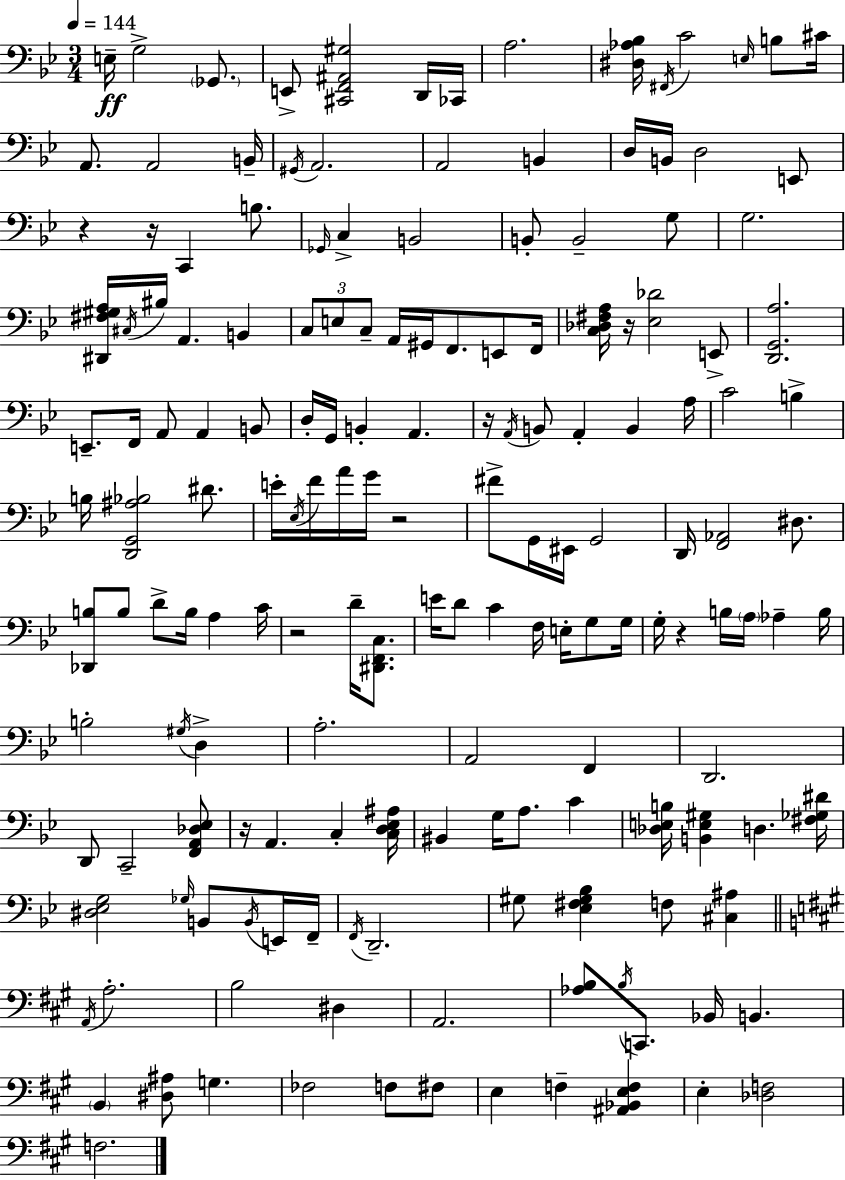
E3/s G3/h Gb2/e. E2/e [C#2,F2,A#2,G#3]/h D2/s Cb2/s A3/h. [D#3,Ab3,Bb3]/s {F#2/s} C4/h {E3/s} B3/e C#4/s A2/e. A2/h B2/s {G#2/s} A2/h. A2/h B2/q D3/s B2/s D3/h E2/e R/q R/s C2/q B3/e. {Gb2/s} C3/q B2/h B2/e B2/h G3/e G3/h. [D#2,F#3,G#3,A3]/s {C#3/s} B#3/s A2/q. B2/q 3(C3/e E3/e C3/e) A2/s G#2/s F2/e. E2/e F2/s [C3,Db3,F#3,A3]/s R/s [Eb3,Db4]/h E2/e [D2,G2,A3]/h. E2/e. F2/s A2/e A2/q B2/e D3/s G2/s B2/q A2/q. R/s {A2/s} B2/e A2/q B2/q A3/s C4/h B3/q B3/s [D2,G2,A#3,Bb3]/h D#4/e. E4/s {Eb3/s} F4/s A4/s G4/s R/h F#4/e G2/s E#2/s G2/h D2/s [F2,Ab2]/h D#3/e. [Db2,B3]/e B3/e D4/e B3/s A3/q C4/s R/h D4/s [D#2,F2,C3]/e. E4/s D4/e C4/q F3/s E3/s G3/e G3/s G3/s R/q B3/s A3/s Ab3/q B3/s B3/h {G#3/s} D3/q A3/h. A2/h F2/q D2/h. D2/e C2/h [F2,A2,Db3,Eb3]/e R/s A2/q. C3/q [C3,D3,Eb3,A#3]/s B#2/q G3/s A3/e. C4/q [Db3,E3,B3]/s [B2,E3,G#3]/q D3/q. [F#3,Gb3,D#4]/s [D#3,Eb3,G3]/h {Gb3/s} B2/e {B2/s} E2/s F2/s {F2/s} D2/h. G#3/e [Eb3,F#3,G#3,Bb3]/q F3/e [C#3,A#3]/q {A2/s} A3/h. B3/h D#3/q A2/h. [Ab3,B3]/e {B3/s} C2/e. Bb2/s B2/q. B2/q [D#3,A#3]/e G3/q. Fb3/h F3/e F#3/e E3/q F3/q [A#2,Bb2,E3,F3]/q E3/q [Db3,F3]/h F3/h.